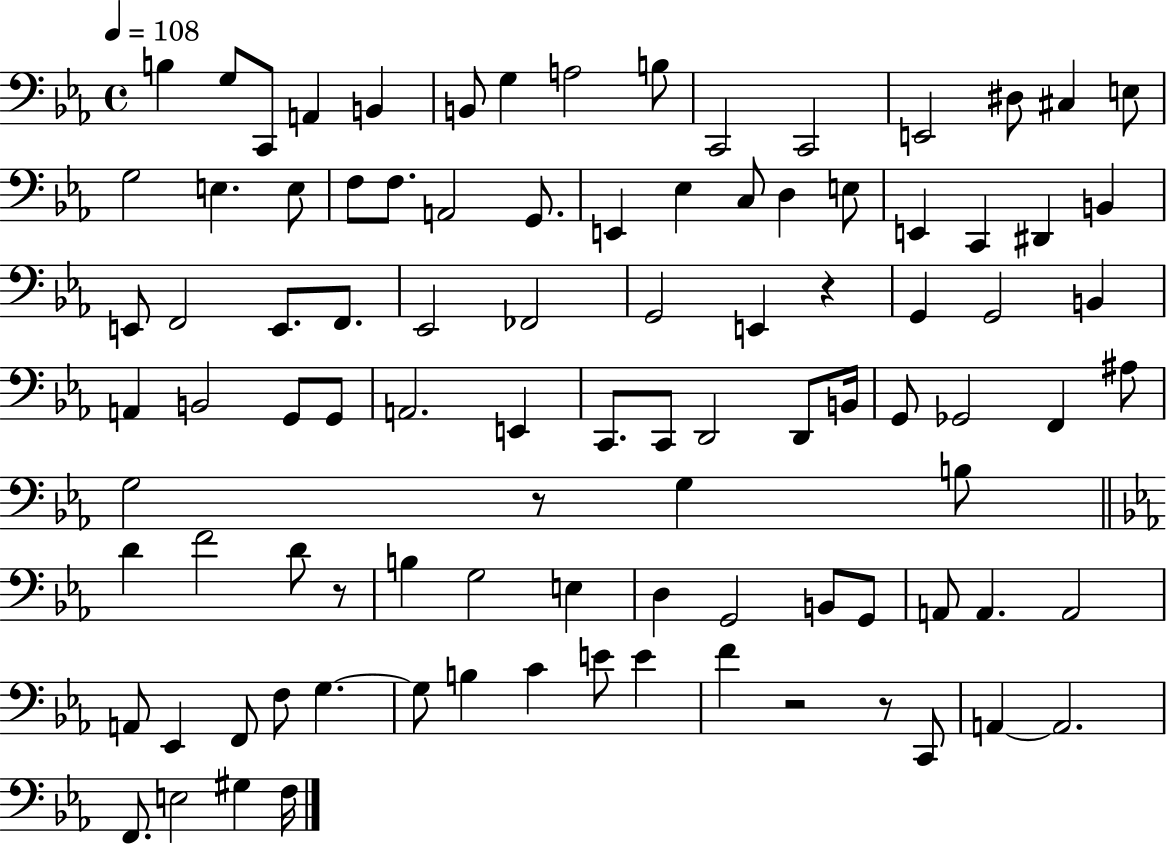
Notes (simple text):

B3/q G3/e C2/e A2/q B2/q B2/e G3/q A3/h B3/e C2/h C2/h E2/h D#3/e C#3/q E3/e G3/h E3/q. E3/e F3/e F3/e. A2/h G2/e. E2/q Eb3/q C3/e D3/q E3/e E2/q C2/q D#2/q B2/q E2/e F2/h E2/e. F2/e. Eb2/h Fb2/h G2/h E2/q R/q G2/q G2/h B2/q A2/q B2/h G2/e G2/e A2/h. E2/q C2/e. C2/e D2/h D2/e B2/s G2/e Gb2/h F2/q A#3/e G3/h R/e G3/q B3/e D4/q F4/h D4/e R/e B3/q G3/h E3/q D3/q G2/h B2/e G2/e A2/e A2/q. A2/h A2/e Eb2/q F2/e F3/e G3/q. G3/e B3/q C4/q E4/e E4/q F4/q R/h R/e C2/e A2/q A2/h. F2/e. E3/h G#3/q F3/s